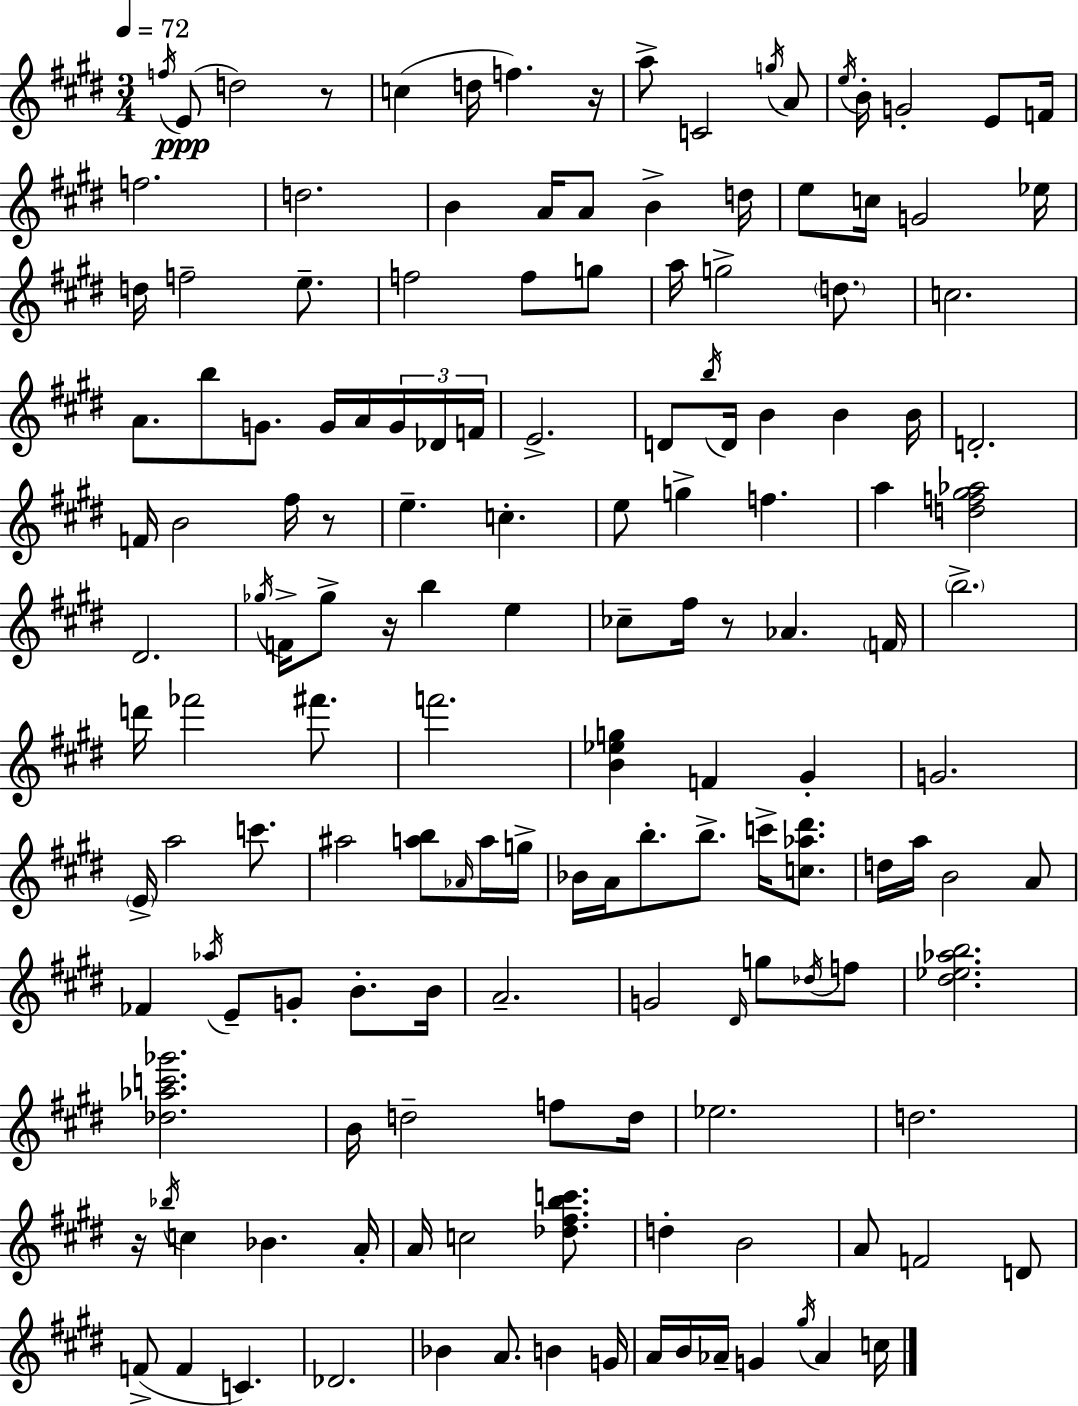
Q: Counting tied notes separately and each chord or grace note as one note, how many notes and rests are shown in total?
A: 152